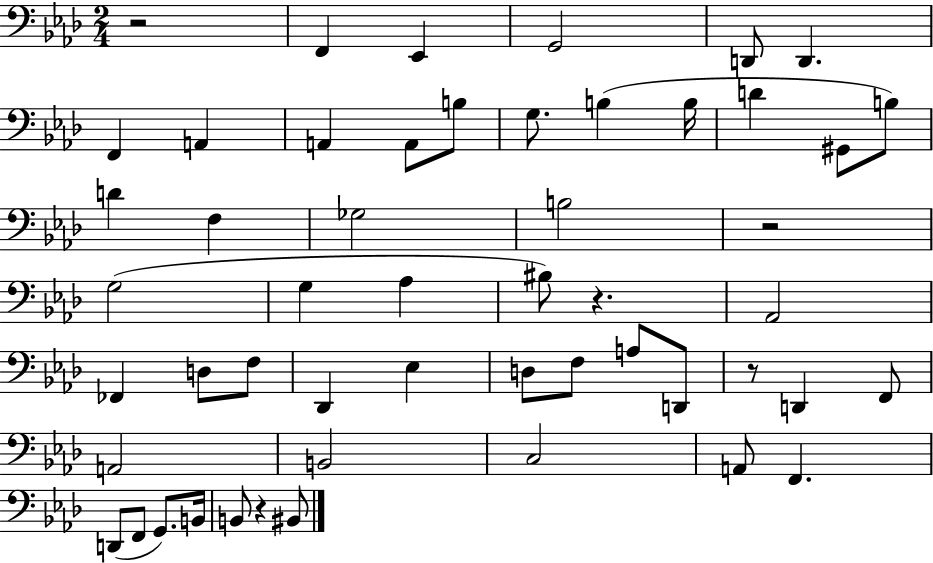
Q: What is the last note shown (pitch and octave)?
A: B#2